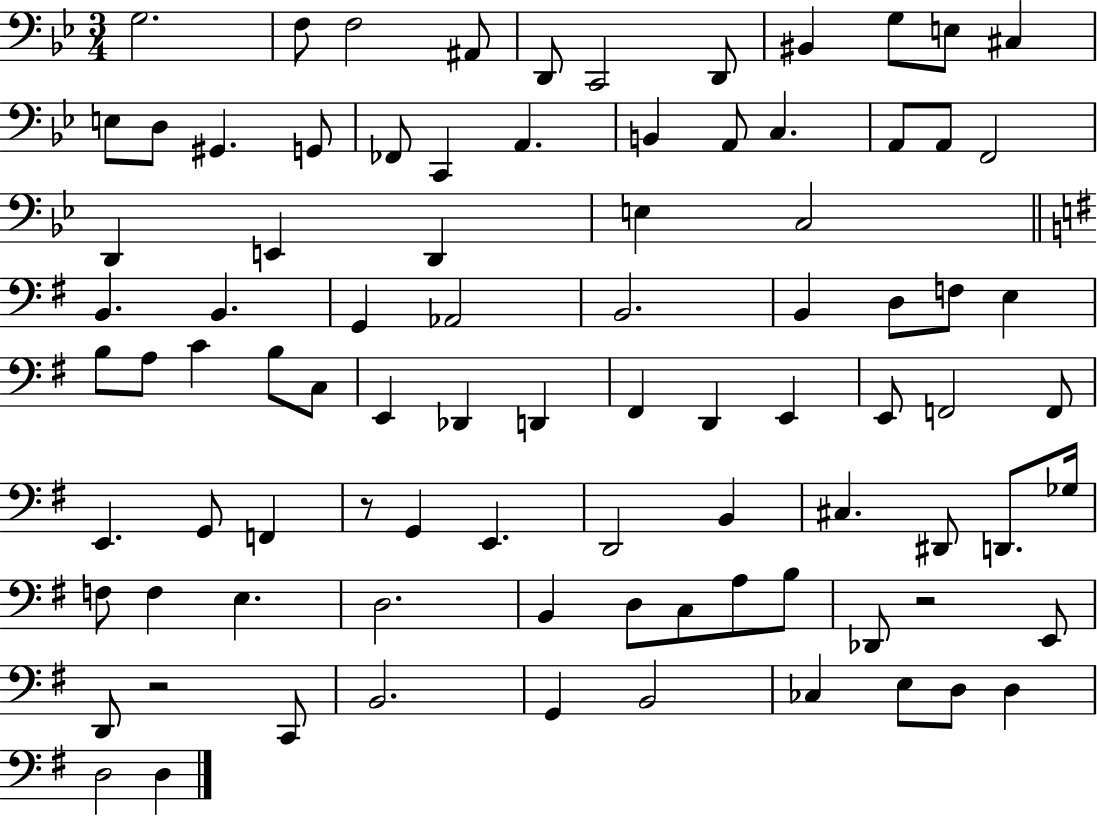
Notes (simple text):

G3/h. F3/e F3/h A#2/e D2/e C2/h D2/e B#2/q G3/e E3/e C#3/q E3/e D3/e G#2/q. G2/e Fb2/e C2/q A2/q. B2/q A2/e C3/q. A2/e A2/e F2/h D2/q E2/q D2/q E3/q C3/h B2/q. B2/q. G2/q Ab2/h B2/h. B2/q D3/e F3/e E3/q B3/e A3/e C4/q B3/e C3/e E2/q Db2/q D2/q F#2/q D2/q E2/q E2/e F2/h F2/e E2/q. G2/e F2/q R/e G2/q E2/q. D2/h B2/q C#3/q. D#2/e D2/e. Gb3/s F3/e F3/q E3/q. D3/h. B2/q D3/e C3/e A3/e B3/e Db2/e R/h E2/e D2/e R/h C2/e B2/h. G2/q B2/h Cb3/q E3/e D3/e D3/q D3/h D3/q